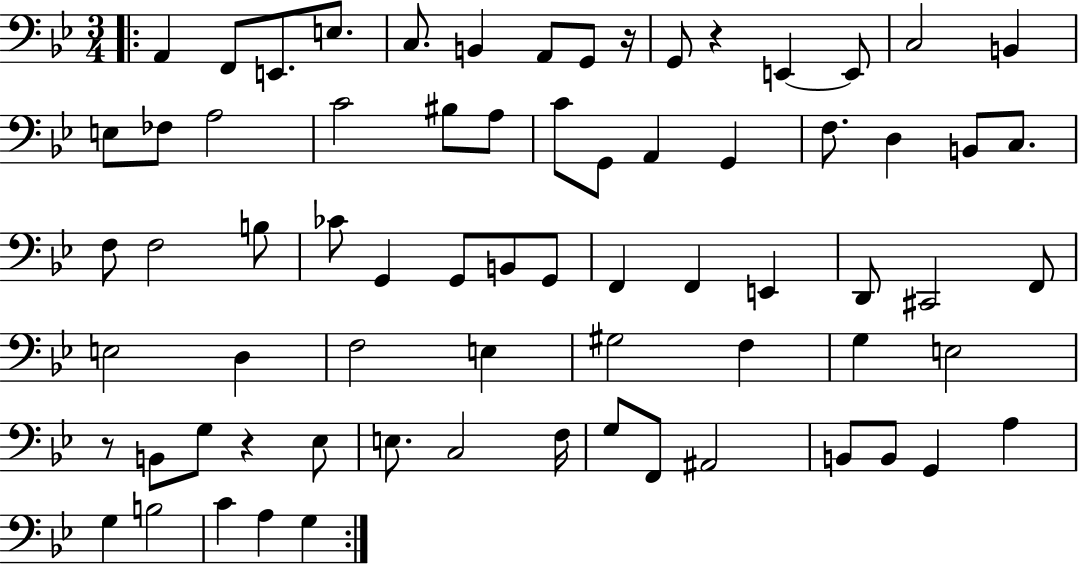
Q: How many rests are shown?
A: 4